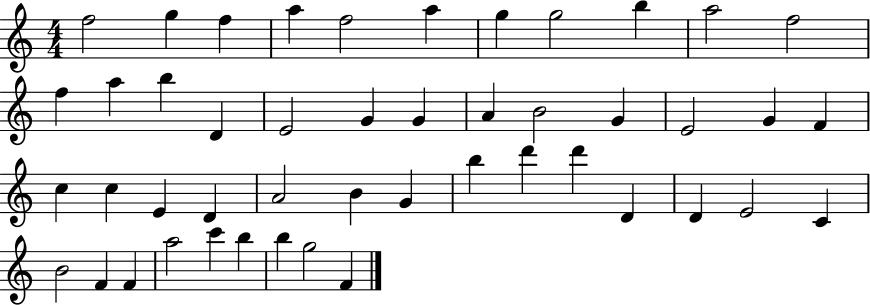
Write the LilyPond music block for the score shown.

{
  \clef treble
  \numericTimeSignature
  \time 4/4
  \key c \major
  f''2 g''4 f''4 | a''4 f''2 a''4 | g''4 g''2 b''4 | a''2 f''2 | \break f''4 a''4 b''4 d'4 | e'2 g'4 g'4 | a'4 b'2 g'4 | e'2 g'4 f'4 | \break c''4 c''4 e'4 d'4 | a'2 b'4 g'4 | b''4 d'''4 d'''4 d'4 | d'4 e'2 c'4 | \break b'2 f'4 f'4 | a''2 c'''4 b''4 | b''4 g''2 f'4 | \bar "|."
}